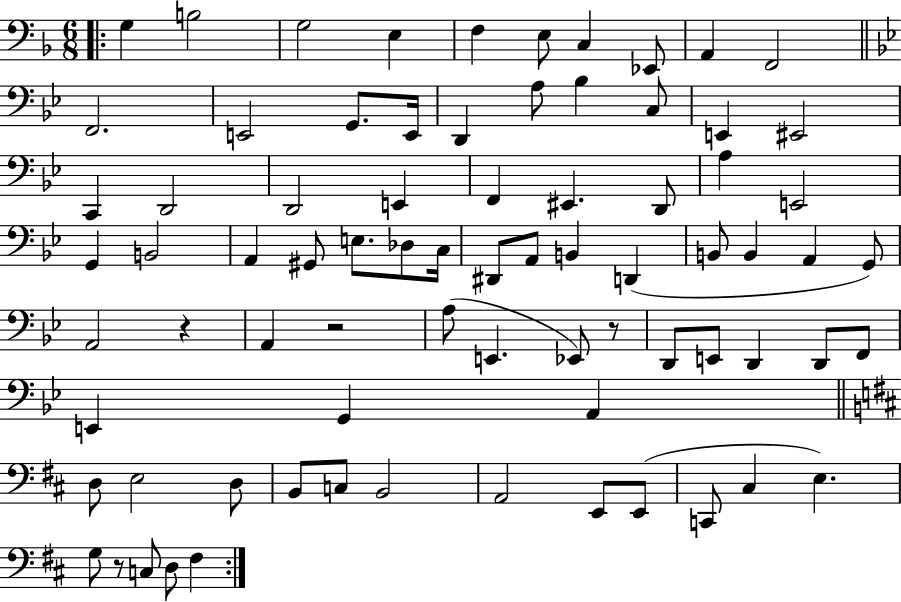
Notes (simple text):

G3/q B3/h G3/h E3/q F3/q E3/e C3/q Eb2/e A2/q F2/h F2/h. E2/h G2/e. E2/s D2/q A3/e Bb3/q C3/e E2/q E#2/h C2/q D2/h D2/h E2/q F2/q E#2/q. D2/e A3/q E2/h G2/q B2/h A2/q G#2/e E3/e. Db3/e C3/s D#2/e A2/e B2/q D2/q B2/e B2/q A2/q G2/e A2/h R/q A2/q R/h A3/e E2/q. Eb2/e R/e D2/e E2/e D2/q D2/e F2/e E2/q G2/q A2/q D3/e E3/h D3/e B2/e C3/e B2/h A2/h E2/e E2/e C2/e C#3/q E3/q. G3/e R/e C3/e D3/e F#3/q